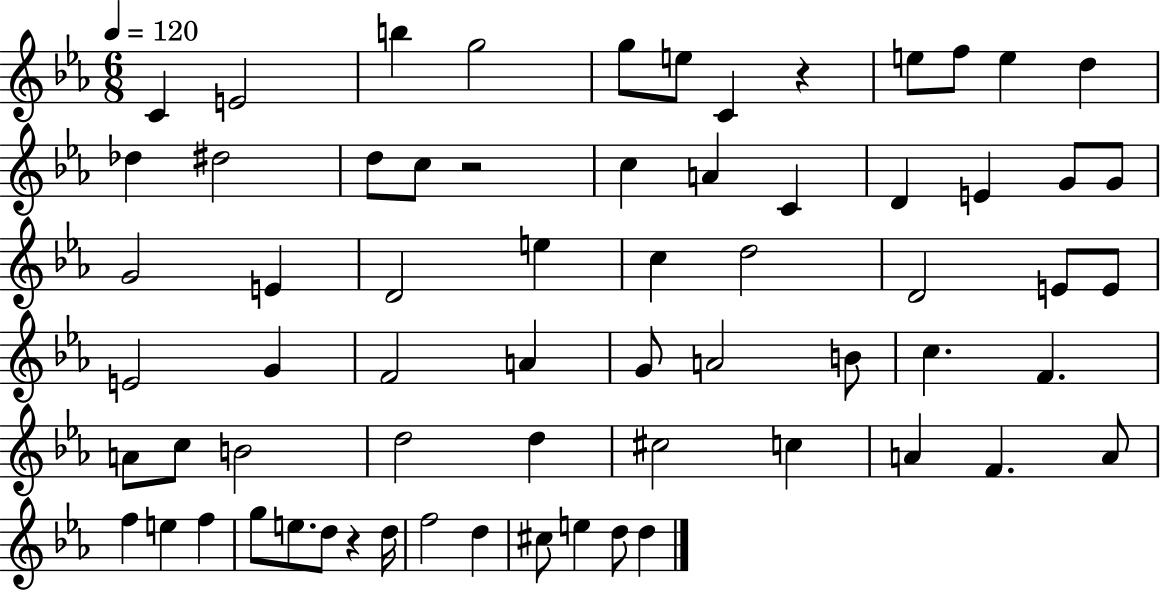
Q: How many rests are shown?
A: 3